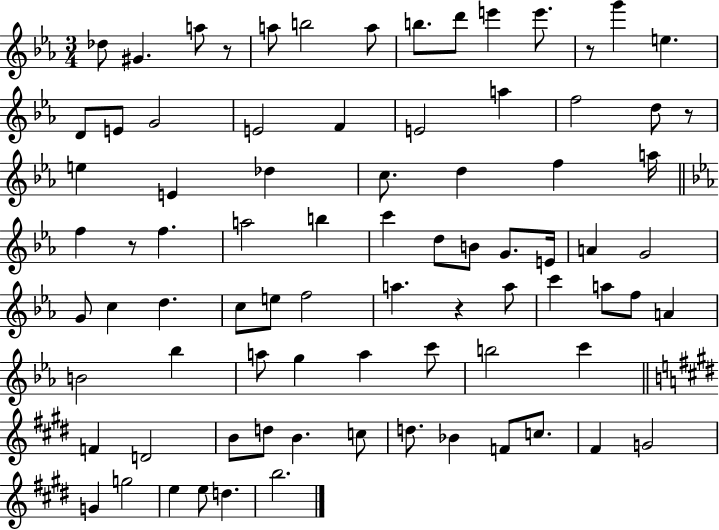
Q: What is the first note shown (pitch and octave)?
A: Db5